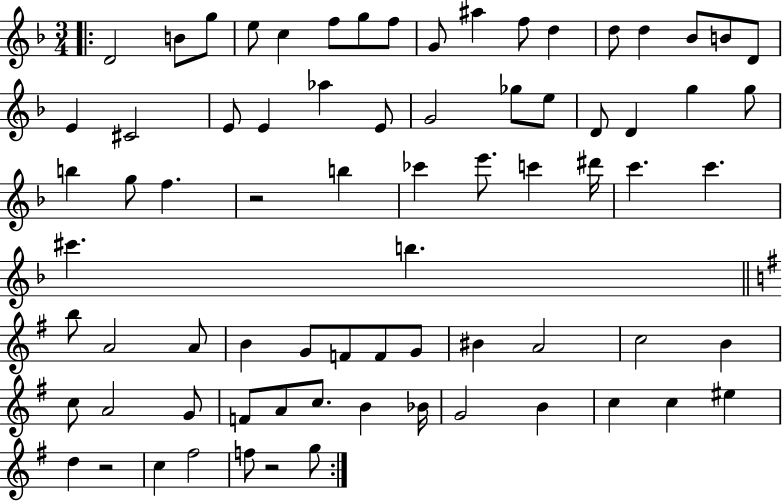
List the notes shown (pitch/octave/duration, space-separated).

D4/h B4/e G5/e E5/e C5/q F5/e G5/e F5/e G4/e A#5/q F5/e D5/q D5/e D5/q Bb4/e B4/e D4/e E4/q C#4/h E4/e E4/q Ab5/q E4/e G4/h Gb5/e E5/e D4/e D4/q G5/q G5/e B5/q G5/e F5/q. R/h B5/q Cb6/q E6/e. C6/q D#6/s C6/q. C6/q. C#6/q. B5/q. B5/e A4/h A4/e B4/q G4/e F4/e F4/e G4/e B#4/q A4/h C5/h B4/q C5/e A4/h G4/e F4/e A4/e C5/e. B4/q Bb4/s G4/h B4/q C5/q C5/q E#5/q D5/q R/h C5/q F#5/h F5/e R/h G5/e